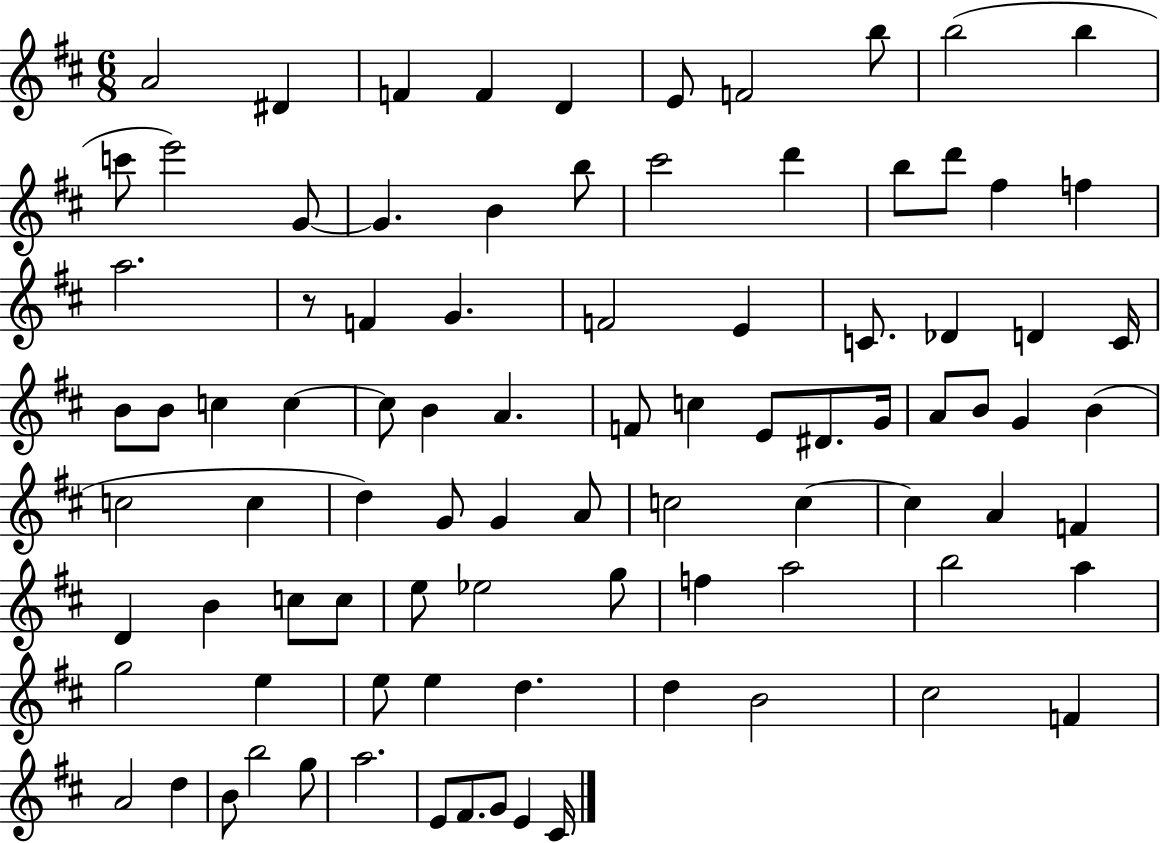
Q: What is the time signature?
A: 6/8